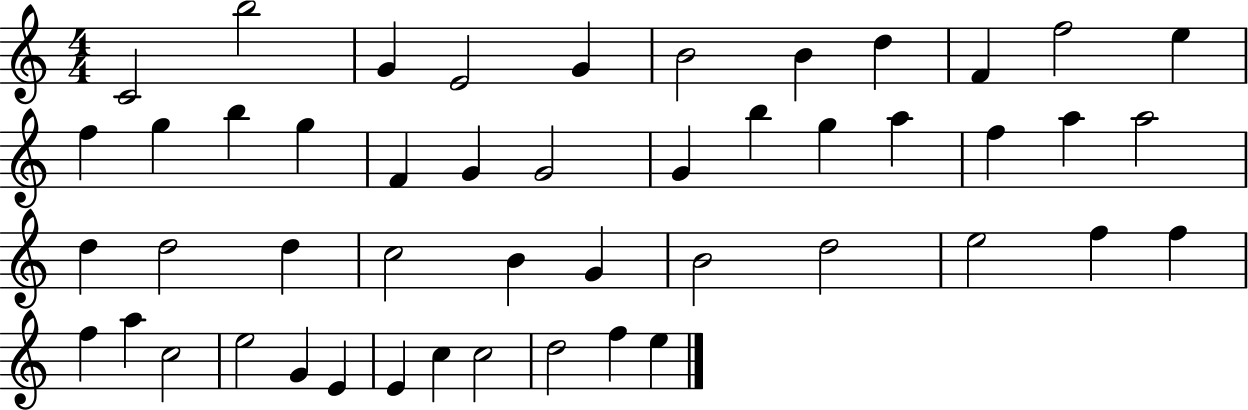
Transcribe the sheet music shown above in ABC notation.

X:1
T:
M:4/4
L:1/8
K:C
C4 b4 | G2 E4 G2 | B4 B2 d2 | F2 f4 e2 |
f2 g2 b2 g2 | F2 G2 G4 | G2 b2 g2 a2 | f2 a2 a4 |
d2 d4 d2 | c4 B2 G2 | B4 d4 | e4 f2 f2 |
f2 a2 c4 | e4 G2 E2 | E2 c2 c4 | d4 f2 e2 |]